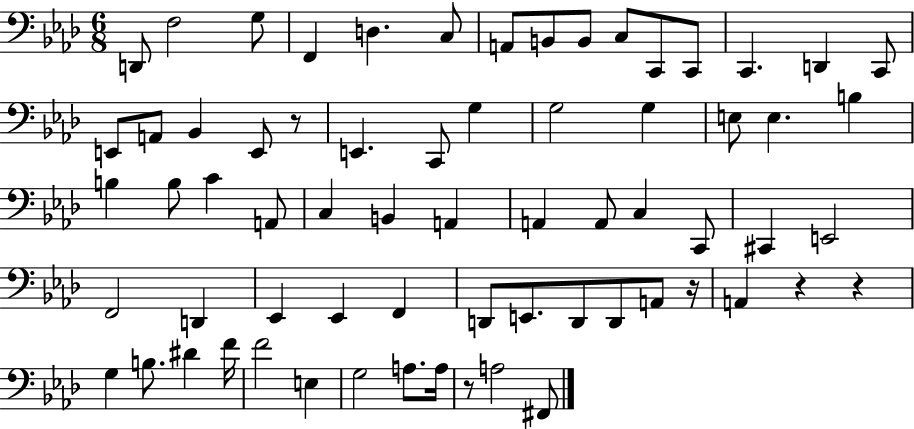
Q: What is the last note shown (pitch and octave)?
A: F#2